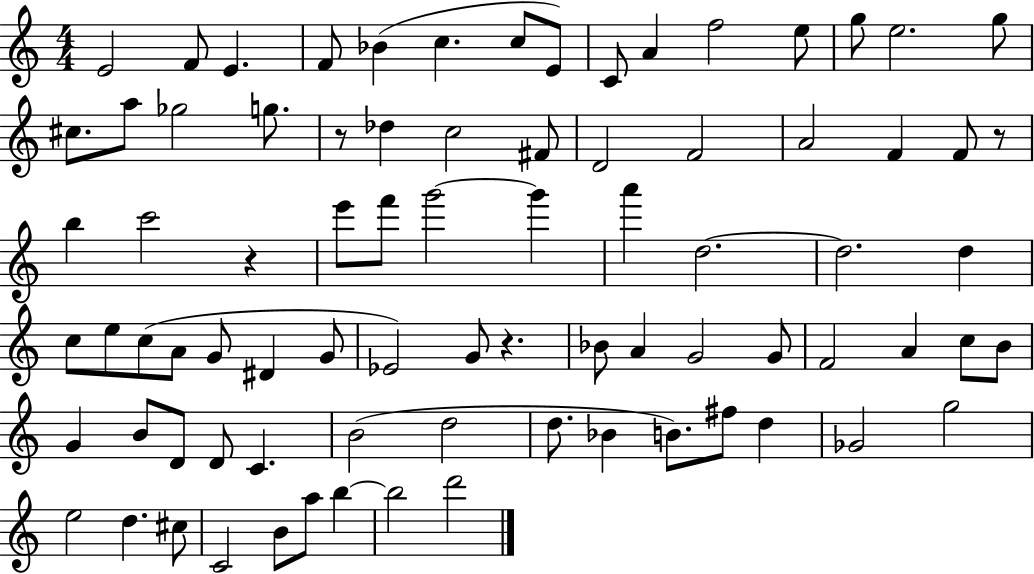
E4/h F4/e E4/q. F4/e Bb4/q C5/q. C5/e E4/e C4/e A4/q F5/h E5/e G5/e E5/h. G5/e C#5/e. A5/e Gb5/h G5/e. R/e Db5/q C5/h F#4/e D4/h F4/h A4/h F4/q F4/e R/e B5/q C6/h R/q E6/e F6/e G6/h G6/q A6/q D5/h. D5/h. D5/q C5/e E5/e C5/e A4/e G4/e D#4/q G4/e Eb4/h G4/e R/q. Bb4/e A4/q G4/h G4/e F4/h A4/q C5/e B4/e G4/q B4/e D4/e D4/e C4/q. B4/h D5/h D5/e. Bb4/q B4/e. F#5/e D5/q Gb4/h G5/h E5/h D5/q. C#5/e C4/h B4/e A5/e B5/q B5/h D6/h